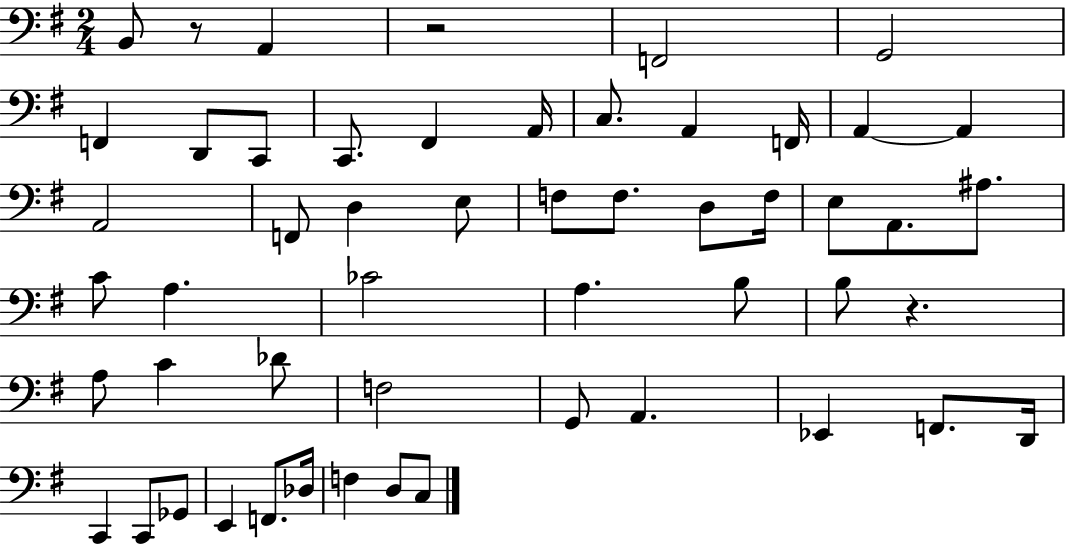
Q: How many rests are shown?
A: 3